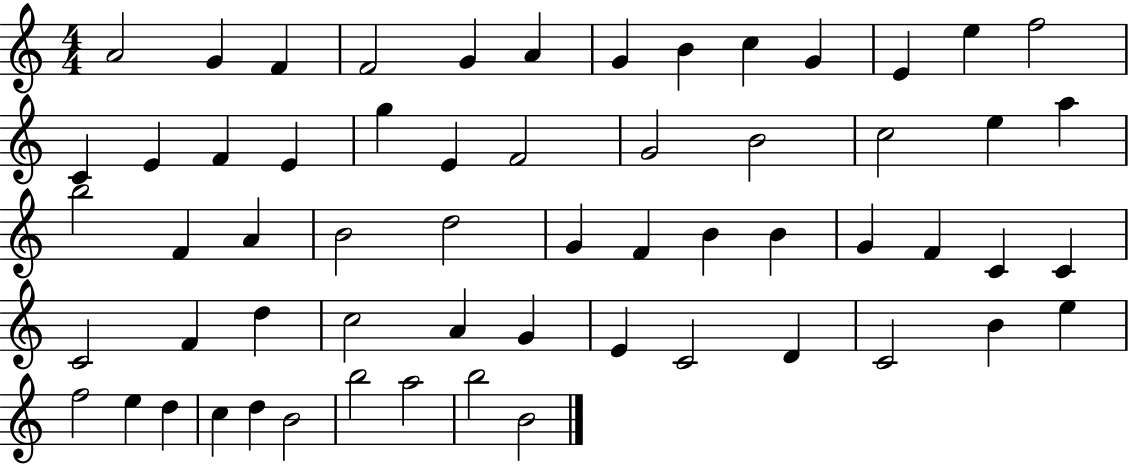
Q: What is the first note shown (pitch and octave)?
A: A4